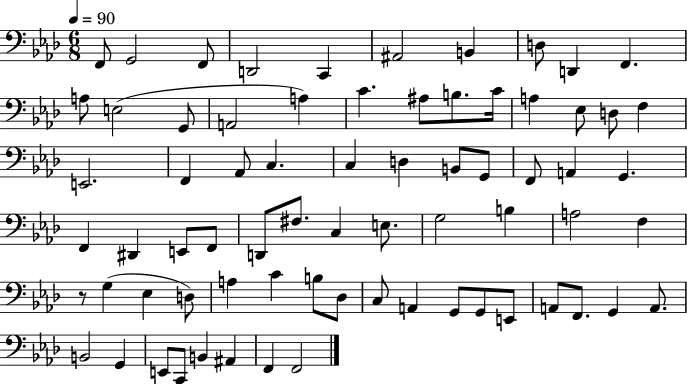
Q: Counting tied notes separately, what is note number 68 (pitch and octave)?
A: A#2